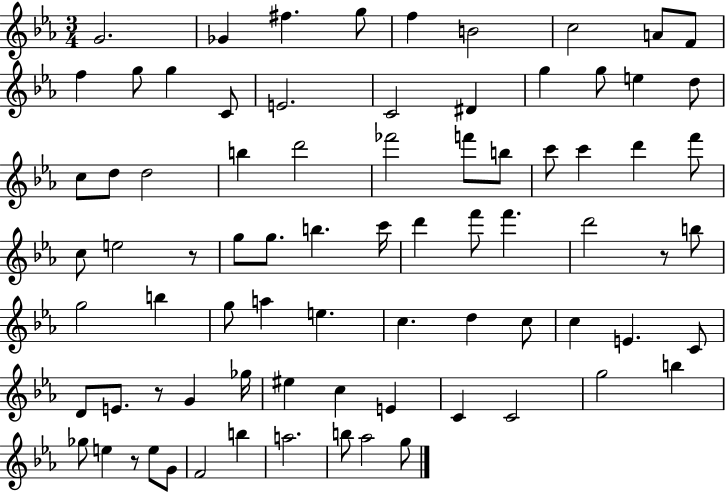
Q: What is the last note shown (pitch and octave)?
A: G5